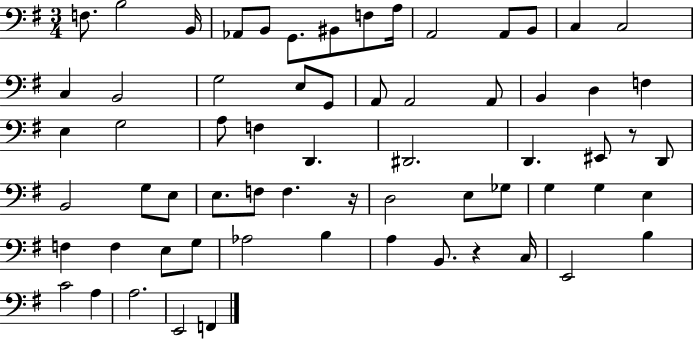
{
  \clef bass
  \numericTimeSignature
  \time 3/4
  \key g \major
  f8. b2 b,16 | aes,8 b,8 g,8. bis,8 f8 a16 | a,2 a,8 b,8 | c4 c2 | \break c4 b,2 | g2 e8 g,8 | a,8 a,2 a,8 | b,4 d4 f4 | \break e4 g2 | a8 f4 d,4. | dis,2. | d,4. eis,8 r8 d,8 | \break b,2 g8 e8 | e8. f8 f4. r16 | d2 e8 ges8 | g4 g4 e4 | \break f4 f4 e8 g8 | aes2 b4 | a4 b,8. r4 c16 | e,2 b4 | \break c'2 a4 | a2. | e,2 f,4 | \bar "|."
}